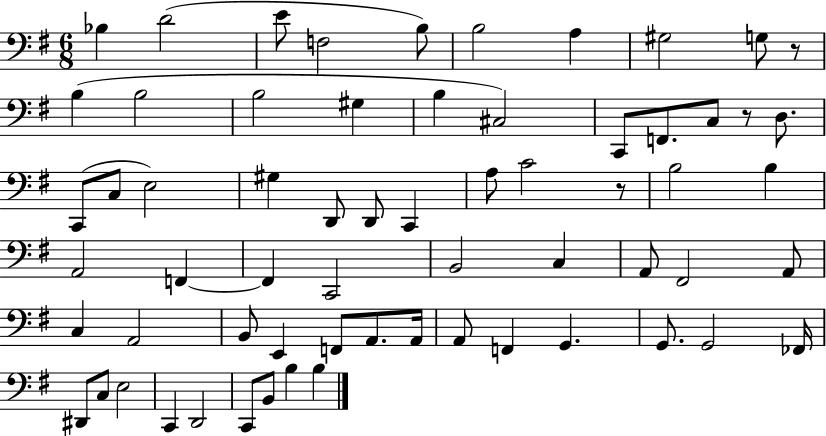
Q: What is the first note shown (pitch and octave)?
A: Bb3